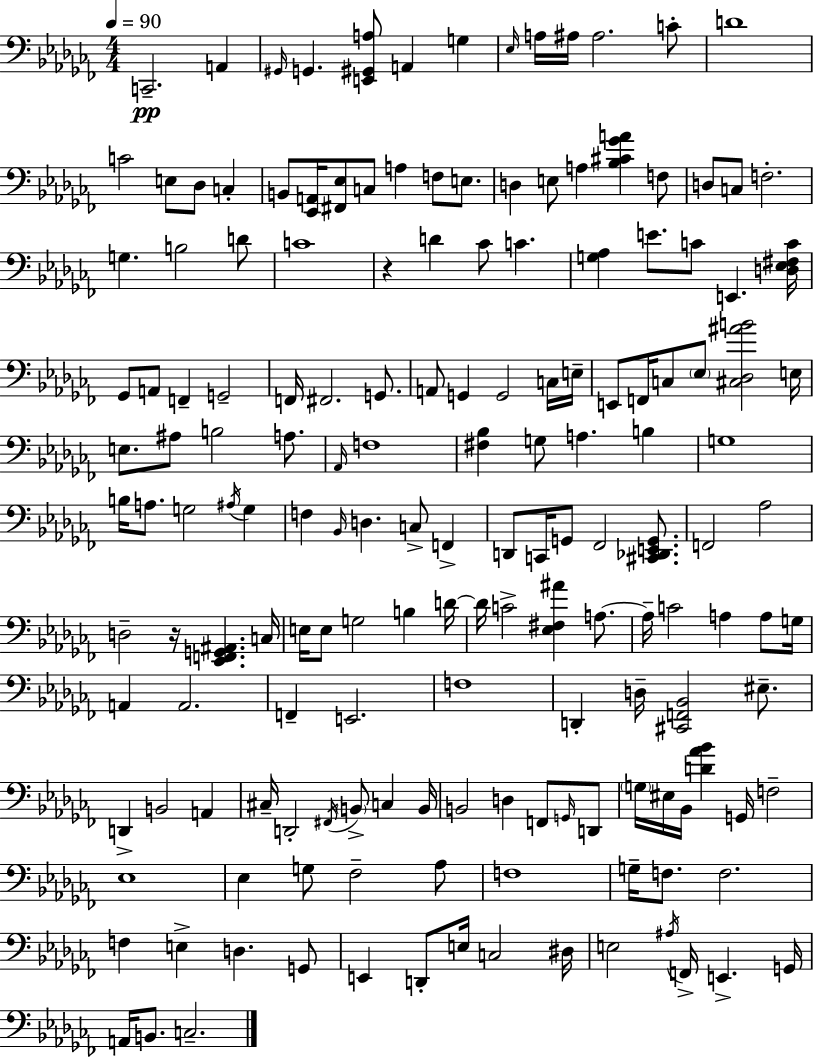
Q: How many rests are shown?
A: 2